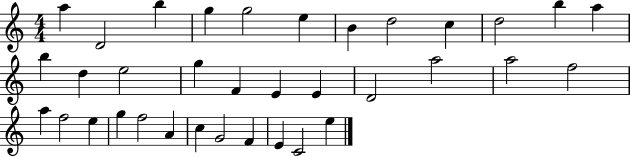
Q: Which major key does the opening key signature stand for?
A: C major